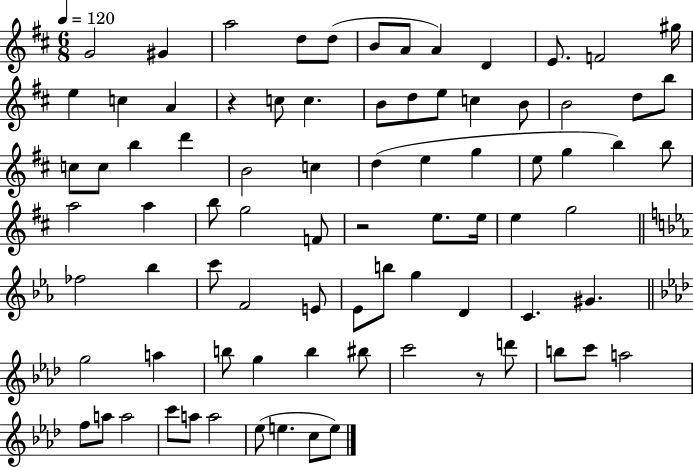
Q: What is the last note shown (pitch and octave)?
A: E5